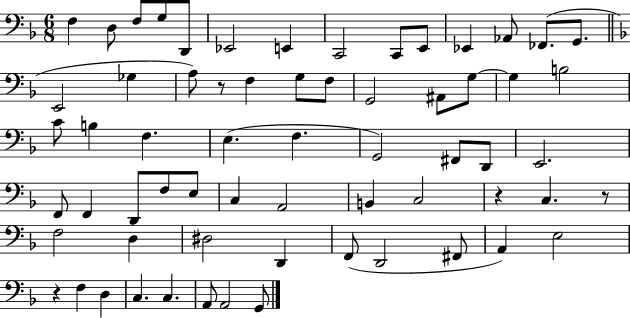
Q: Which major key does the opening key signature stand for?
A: F major